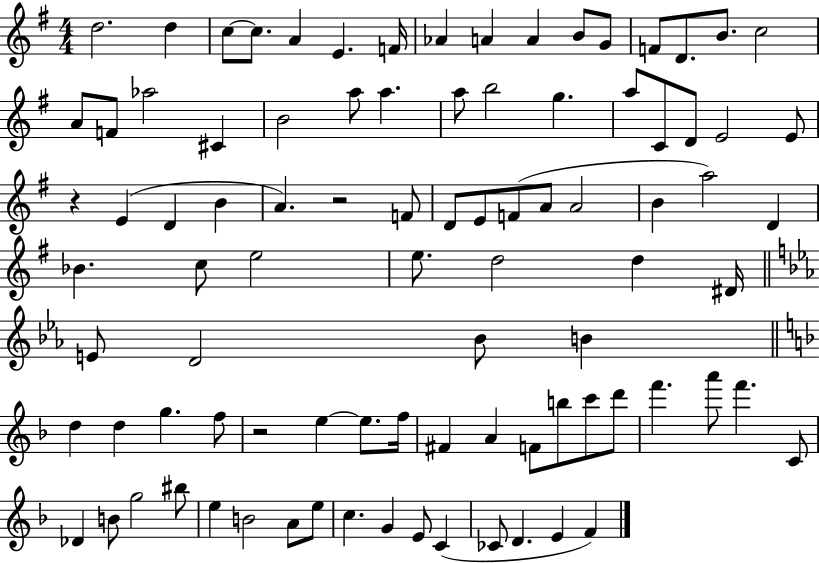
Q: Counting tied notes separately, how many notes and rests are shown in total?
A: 91